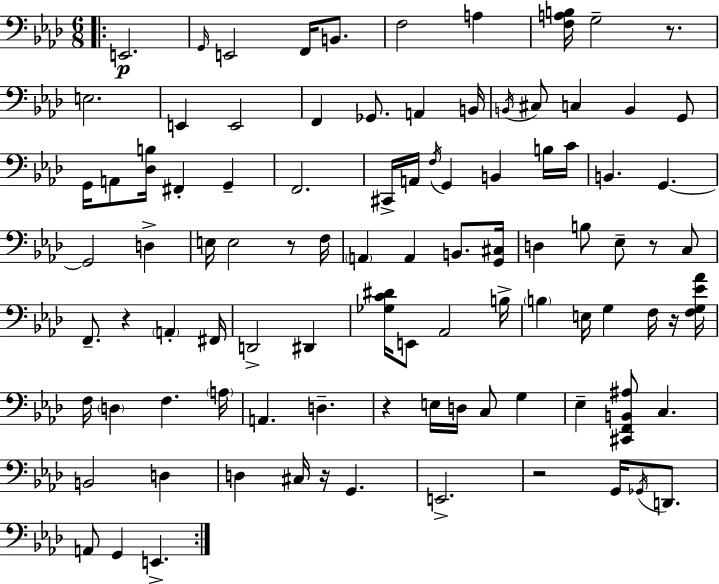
E2/h. {G2/s} E2/h F2/s B2/e. F3/h A3/q [F3,A3,B3]/s G3/h R/e. E3/h. E2/q E2/h F2/q Gb2/e. A2/q B2/s {B2/s} C#3/e C3/q B2/q G2/e G2/s A2/e [Db3,B3]/s F#2/q G2/q F2/h. C#2/s A2/s {F3/s} G2/q B2/q B3/s C4/s B2/q. G2/q. G2/h D3/q E3/s E3/h R/e F3/s A2/q A2/q B2/e. [G2,C#3]/s D3/q B3/e Eb3/e R/e C3/e F2/e. R/q A2/q F#2/s D2/h D#2/q [Gb3,C4,D#4]/s E2/e Ab2/h B3/s B3/q E3/s G3/q F3/s R/s [F3,G3,Eb4,Ab4]/s F3/s D3/q F3/q. A3/s A2/q. D3/q. R/q E3/s D3/s C3/e G3/q Eb3/q [C#2,F2,B2,A#3]/e C3/q. B2/h D3/q D3/q C#3/s R/s G2/q. E2/h. R/h G2/s {Gb2/s} D2/e. A2/e G2/q E2/q.